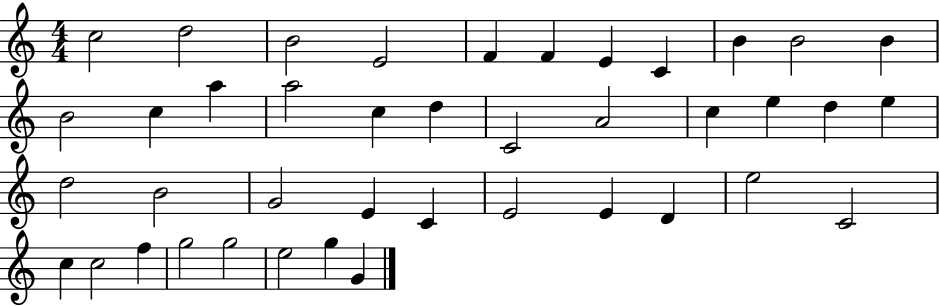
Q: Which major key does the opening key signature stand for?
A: C major